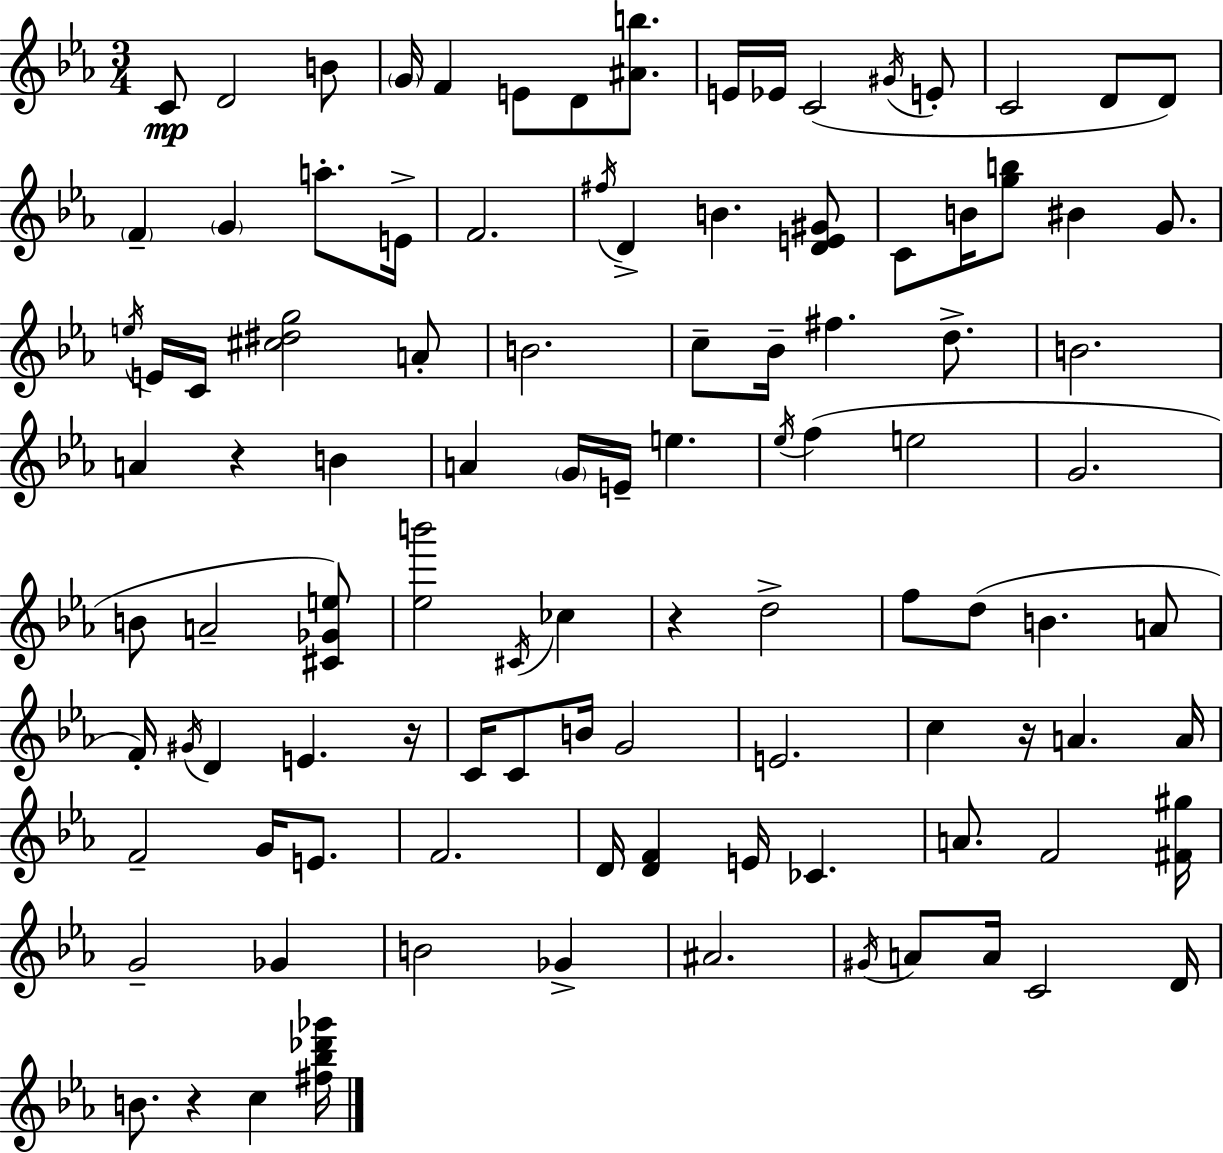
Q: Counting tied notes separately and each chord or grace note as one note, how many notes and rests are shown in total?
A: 103